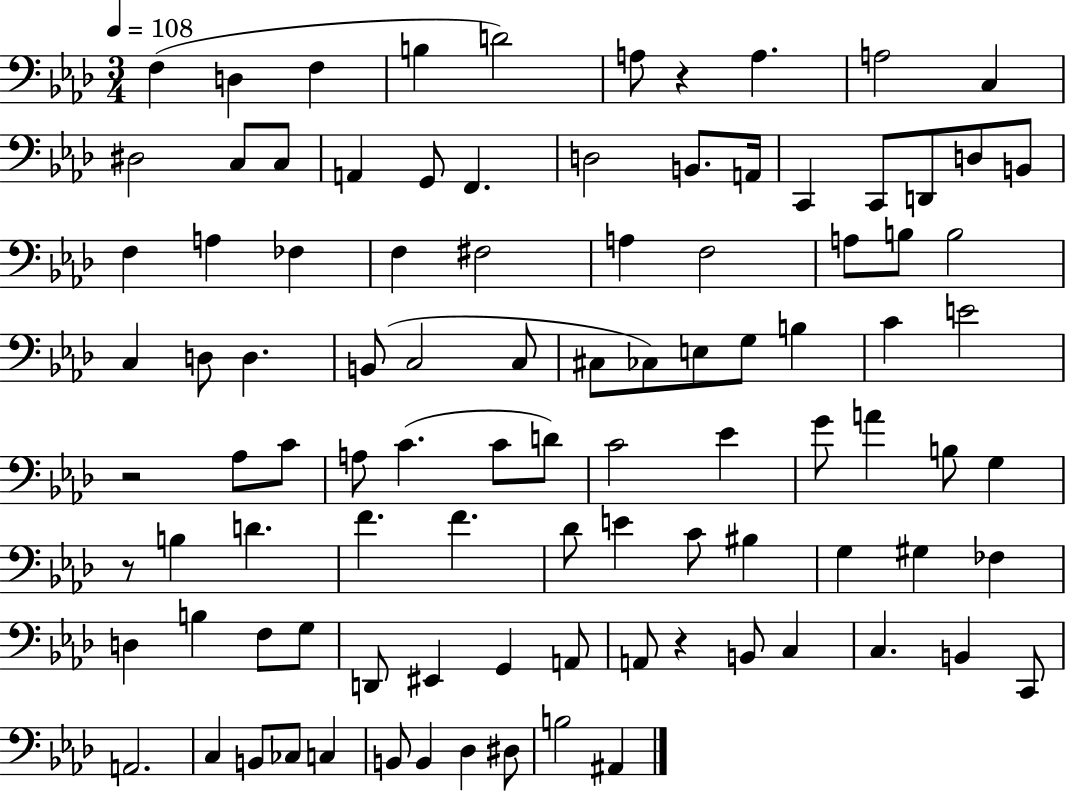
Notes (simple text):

F3/q D3/q F3/q B3/q D4/h A3/e R/q A3/q. A3/h C3/q D#3/h C3/e C3/e A2/q G2/e F2/q. D3/h B2/e. A2/s C2/q C2/e D2/e D3/e B2/e F3/q A3/q Fb3/q F3/q F#3/h A3/q F3/h A3/e B3/e B3/h C3/q D3/e D3/q. B2/e C3/h C3/e C#3/e Cb3/e E3/e G3/e B3/q C4/q E4/h R/h Ab3/e C4/e A3/e C4/q. C4/e D4/e C4/h Eb4/q G4/e A4/q B3/e G3/q R/e B3/q D4/q. F4/q. F4/q. Db4/e E4/q C4/e B#3/q G3/q G#3/q Fb3/q D3/q B3/q F3/e G3/e D2/e E#2/q G2/q A2/e A2/e R/q B2/e C3/q C3/q. B2/q C2/e A2/h. C3/q B2/e Cb3/e C3/q B2/e B2/q Db3/q D#3/e B3/h A#2/q